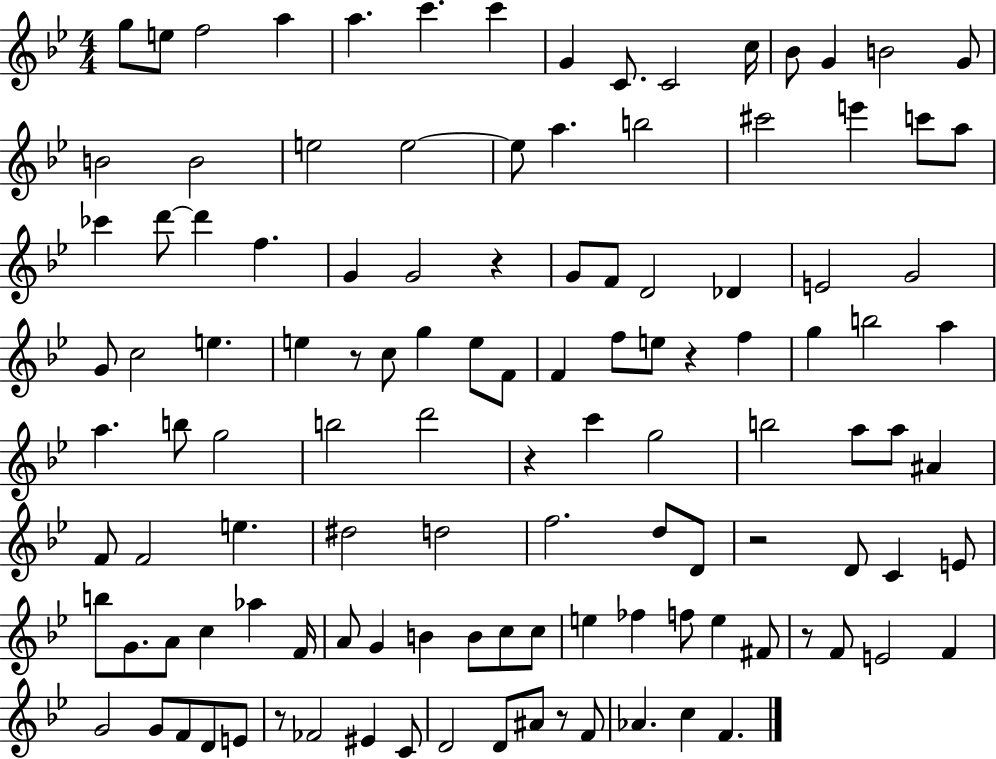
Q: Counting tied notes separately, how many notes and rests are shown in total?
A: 118